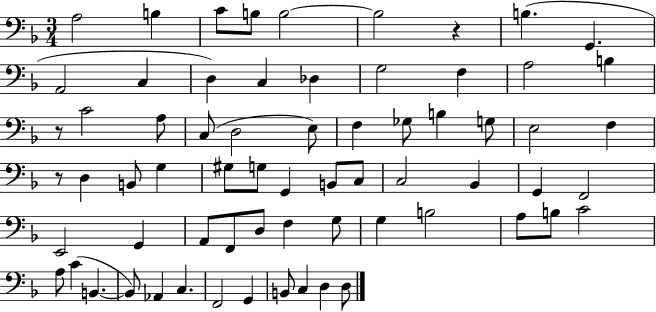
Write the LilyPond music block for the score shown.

{
  \clef bass
  \numericTimeSignature
  \time 3/4
  \key f \major
  a2 b4 | c'8 b8 b2~ | b2 r4 | b4.( g,4. | \break a,2 c4 | d4) c4 des4 | g2 f4 | a2 b4 | \break r8 c'2 a8 | c8( d2 e8) | f4 ges8 b4 g8 | e2 f4 | \break r8 d4 b,8 g4 | gis8 g8 g,4 b,8 c8 | c2 bes,4 | g,4 f,2 | \break e,2 g,4 | a,8 f,8 d8 f4 g8 | g4 b2 | a8 b8 c'2 | \break a8 c'4( b,4.~ | b,8) aes,4 c4. | f,2 g,4 | b,8 c4 d4 d8 | \break \bar "|."
}